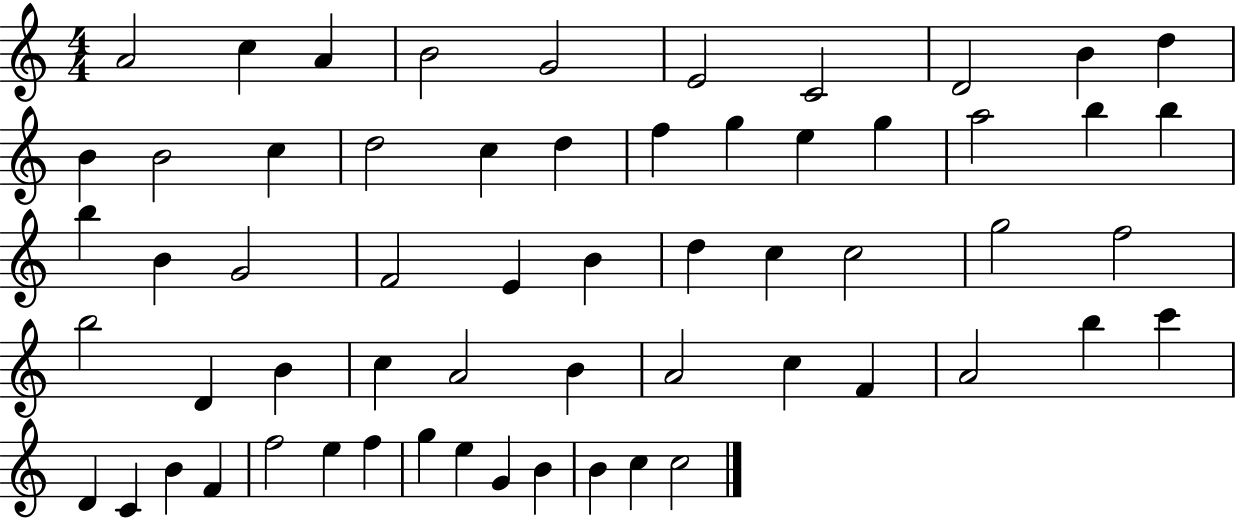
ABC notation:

X:1
T:
M:4/4
L:1/8
K:C
A4 c2 A2 | B4 G4 | E4 C4 | D4 B2 d2 |
B2 B4 c2 | d4 c2 d2 | f2 g2 e2 g2 | a4 b2 b2 |
b2 B2 G4 | F4 E2 B2 | d2 c2 c4 | g4 f4 |
b4 D2 B2 | c2 A4 B2 | A4 c2 F2 | A4 b2 c'2 |
D2 C2 B2 F2 | f4 e2 f2 | g2 e2 G2 B2 | B2 c2 c4 |]